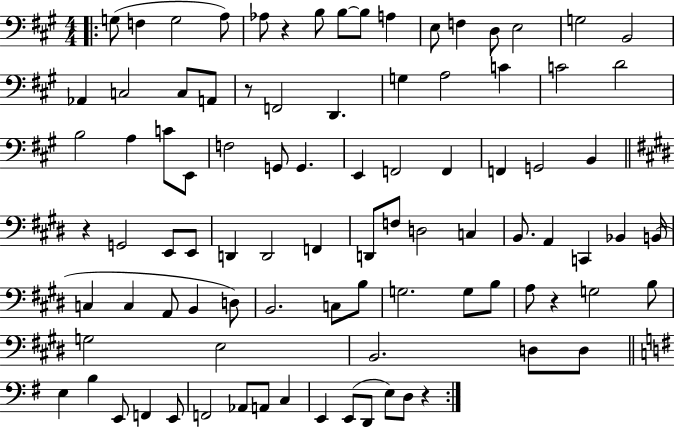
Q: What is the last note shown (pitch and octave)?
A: D3